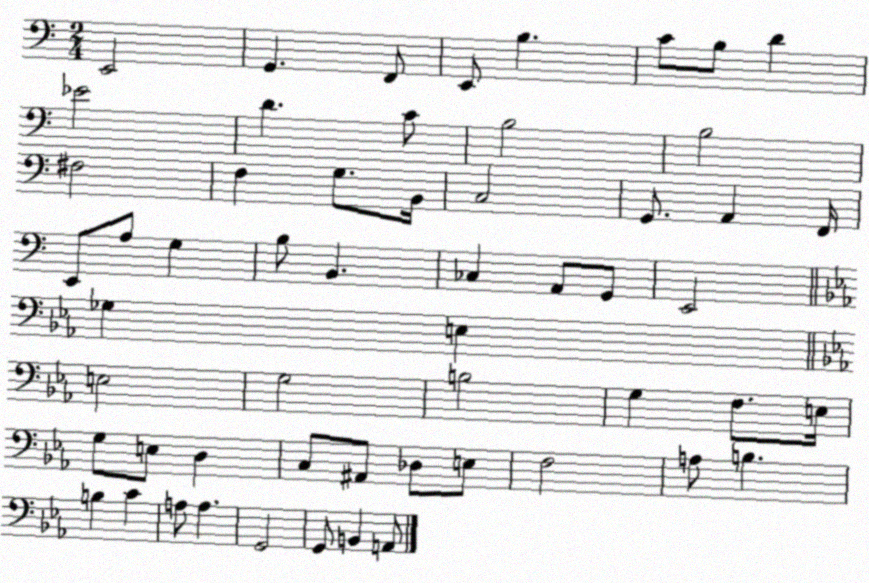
X:1
T:
M:2/4
L:1/8
K:C clef=bass
E,,4 | G,,3 F,, | E,, B,3 | C B, D2 |
_E4 | D3 C | B,4 | B,4 |
^F,4 | F,2 G,3/2 B,,/2 | C,4 | G,,3/2 A,,2 F,,/2 |
E,, A, G,2 | B, B,,3 | _C,2 A,, G,, | E,,4 ||
K:Cm clef=bass
_G,2 =E,2 ||
K:Eb clef=bass
=E,4 | G,4 | =B,4 | G,2 F,3/2 =E,/2 |
G, =E, D,2 | C, ^A,, _D, =E, | F,4 | =A, =B,3 |
=B,2 C2 | =A, =A,3 | G,,4 | G,, =B,,2 =A,, |]